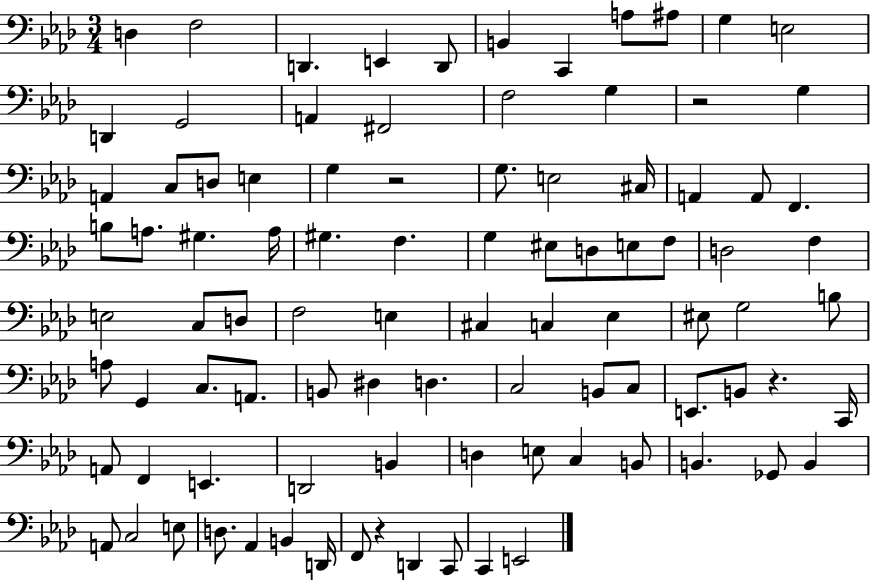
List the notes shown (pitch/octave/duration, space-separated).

D3/q F3/h D2/q. E2/q D2/e B2/q C2/q A3/e A#3/e G3/q E3/h D2/q G2/h A2/q F#2/h F3/h G3/q R/h G3/q A2/q C3/e D3/e E3/q G3/q R/h G3/e. E3/h C#3/s A2/q A2/e F2/q. B3/e A3/e. G#3/q. A3/s G#3/q. F3/q. G3/q E#3/e D3/e E3/e F3/e D3/h F3/q E3/h C3/e D3/e F3/h E3/q C#3/q C3/q Eb3/q E#3/e G3/h B3/e A3/e G2/q C3/e. A2/e. B2/e D#3/q D3/q. C3/h B2/e C3/e E2/e. B2/e R/q. C2/s A2/e F2/q E2/q. D2/h B2/q D3/q E3/e C3/q B2/e B2/q. Gb2/e B2/q A2/e C3/h E3/e D3/e. Ab2/q B2/q D2/s F2/e R/q D2/q C2/e C2/q E2/h